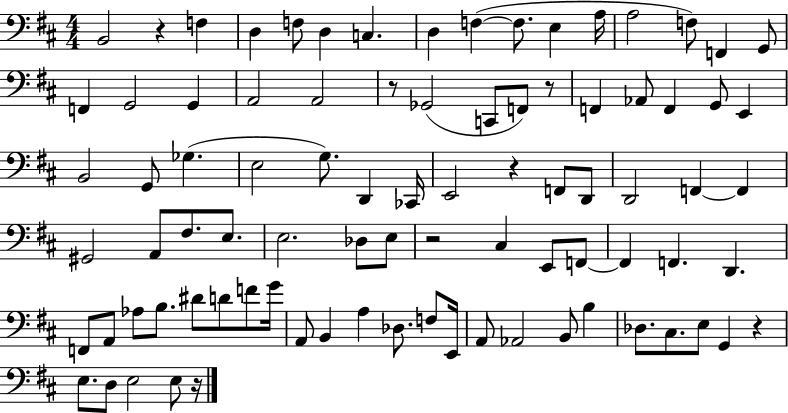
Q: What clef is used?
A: bass